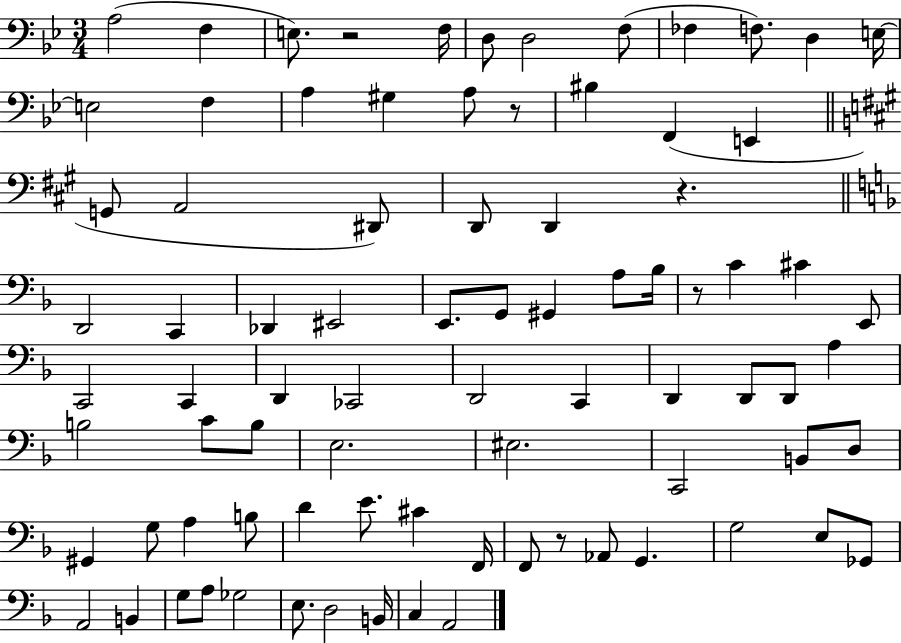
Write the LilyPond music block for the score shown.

{
  \clef bass
  \numericTimeSignature
  \time 3/4
  \key bes \major
  a2( f4 | e8.) r2 f16 | d8 d2 f8( | fes4 f8.) d4 e16~ | \break e2 f4 | a4 gis4 a8 r8 | bis4 f,4( e,4 | \bar "||" \break \key a \major g,8 a,2 dis,8) | d,8 d,4 r4. | \bar "||" \break \key d \minor d,2 c,4 | des,4 eis,2 | e,8. g,8 gis,4 a8 bes16 | r8 c'4 cis'4 e,8 | \break c,2 c,4 | d,4 ces,2 | d,2 c,4 | d,4 d,8 d,8 a4 | \break b2 c'8 b8 | e2. | eis2. | c,2 b,8 d8 | \break gis,4 g8 a4 b8 | d'4 e'8. cis'4 f,16 | f,8 r8 aes,8 g,4. | g2 e8 ges,8 | \break a,2 b,4 | g8 a8 ges2 | e8. d2 b,16 | c4 a,2 | \break \bar "|."
}